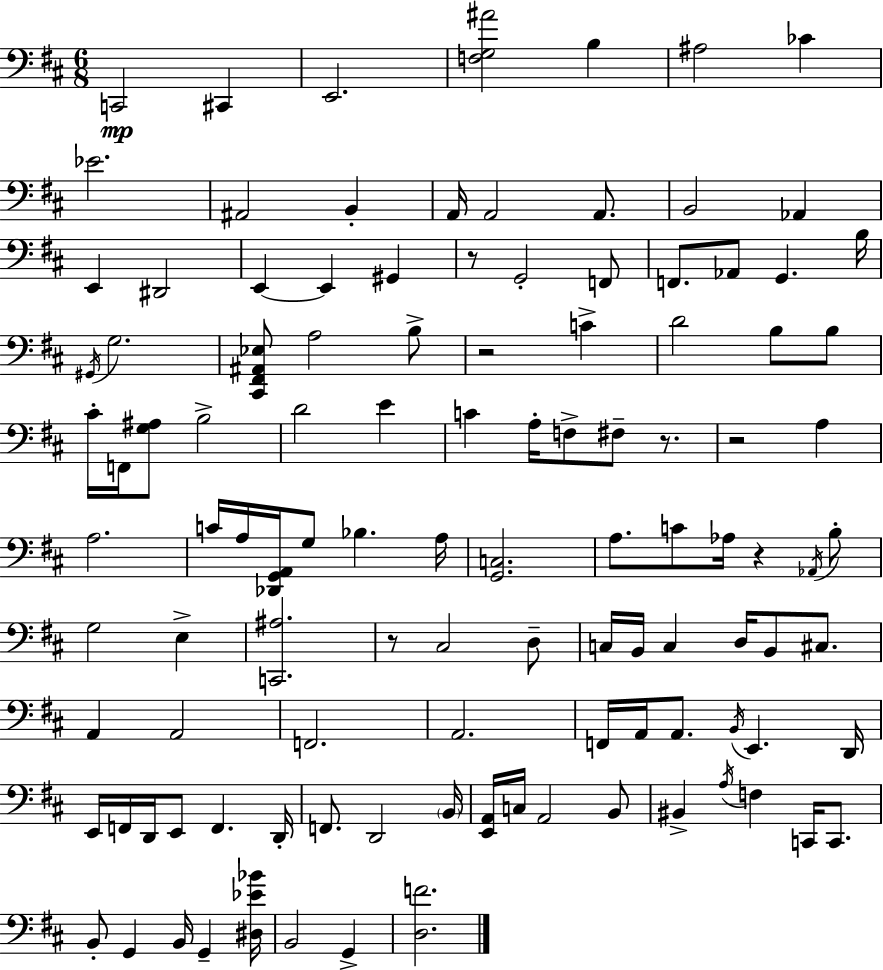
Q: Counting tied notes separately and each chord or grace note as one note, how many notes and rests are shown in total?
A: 112